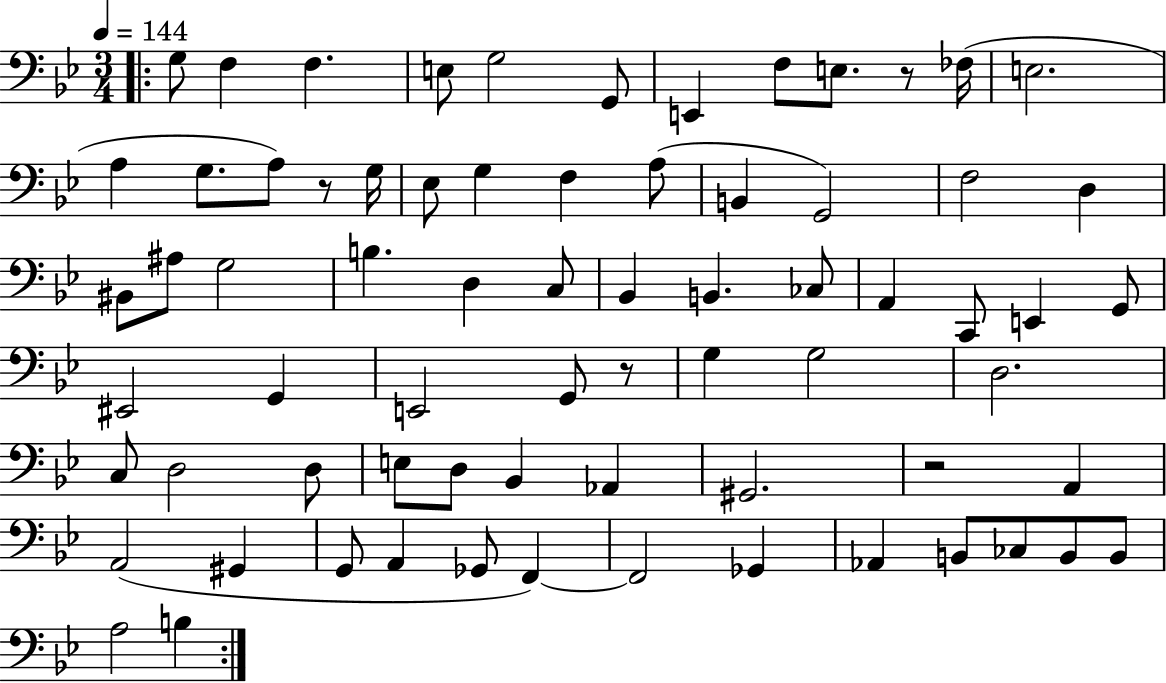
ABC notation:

X:1
T:
M:3/4
L:1/8
Q:1/4=144
K:Bb clef=bass
|: G, F,2 F,3 | =E, G,4 G,, | =E,,2 F, =E,3/2 z (_F,/2 | =E,6 |
A,2 G,3/2 A,) z G,/2 | E, G,2 F,2 (A, | =B,,2 G,,4) | F,4 D,2 |
^B,, ^A, G,4 | =B,3 D,2 C, | B,,2 =B,,3 _C, | A,,2 C,, =E,,2 G,, |
^E,,4 G,,2 | =E,,4 G,, z | G,2 G,4 | D,6 |
C, D,4 D, | =E, D, B,,2 _A,,2 | ^G,,6 | z4 A,,2 |
(A,,4 ^G,,2 | G,, A,,2 _G,, F,,2-) | F,,4 _G,,2 | _A,,2 =B,, _C, =B,, =B,, |
A,4 =B,2 :|